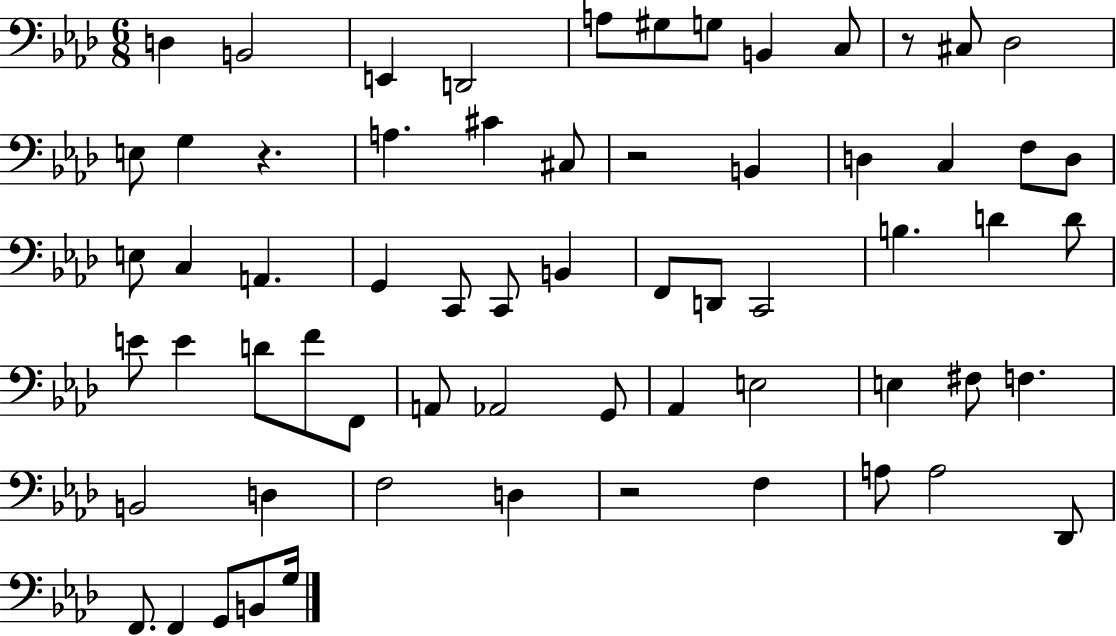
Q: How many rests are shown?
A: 4